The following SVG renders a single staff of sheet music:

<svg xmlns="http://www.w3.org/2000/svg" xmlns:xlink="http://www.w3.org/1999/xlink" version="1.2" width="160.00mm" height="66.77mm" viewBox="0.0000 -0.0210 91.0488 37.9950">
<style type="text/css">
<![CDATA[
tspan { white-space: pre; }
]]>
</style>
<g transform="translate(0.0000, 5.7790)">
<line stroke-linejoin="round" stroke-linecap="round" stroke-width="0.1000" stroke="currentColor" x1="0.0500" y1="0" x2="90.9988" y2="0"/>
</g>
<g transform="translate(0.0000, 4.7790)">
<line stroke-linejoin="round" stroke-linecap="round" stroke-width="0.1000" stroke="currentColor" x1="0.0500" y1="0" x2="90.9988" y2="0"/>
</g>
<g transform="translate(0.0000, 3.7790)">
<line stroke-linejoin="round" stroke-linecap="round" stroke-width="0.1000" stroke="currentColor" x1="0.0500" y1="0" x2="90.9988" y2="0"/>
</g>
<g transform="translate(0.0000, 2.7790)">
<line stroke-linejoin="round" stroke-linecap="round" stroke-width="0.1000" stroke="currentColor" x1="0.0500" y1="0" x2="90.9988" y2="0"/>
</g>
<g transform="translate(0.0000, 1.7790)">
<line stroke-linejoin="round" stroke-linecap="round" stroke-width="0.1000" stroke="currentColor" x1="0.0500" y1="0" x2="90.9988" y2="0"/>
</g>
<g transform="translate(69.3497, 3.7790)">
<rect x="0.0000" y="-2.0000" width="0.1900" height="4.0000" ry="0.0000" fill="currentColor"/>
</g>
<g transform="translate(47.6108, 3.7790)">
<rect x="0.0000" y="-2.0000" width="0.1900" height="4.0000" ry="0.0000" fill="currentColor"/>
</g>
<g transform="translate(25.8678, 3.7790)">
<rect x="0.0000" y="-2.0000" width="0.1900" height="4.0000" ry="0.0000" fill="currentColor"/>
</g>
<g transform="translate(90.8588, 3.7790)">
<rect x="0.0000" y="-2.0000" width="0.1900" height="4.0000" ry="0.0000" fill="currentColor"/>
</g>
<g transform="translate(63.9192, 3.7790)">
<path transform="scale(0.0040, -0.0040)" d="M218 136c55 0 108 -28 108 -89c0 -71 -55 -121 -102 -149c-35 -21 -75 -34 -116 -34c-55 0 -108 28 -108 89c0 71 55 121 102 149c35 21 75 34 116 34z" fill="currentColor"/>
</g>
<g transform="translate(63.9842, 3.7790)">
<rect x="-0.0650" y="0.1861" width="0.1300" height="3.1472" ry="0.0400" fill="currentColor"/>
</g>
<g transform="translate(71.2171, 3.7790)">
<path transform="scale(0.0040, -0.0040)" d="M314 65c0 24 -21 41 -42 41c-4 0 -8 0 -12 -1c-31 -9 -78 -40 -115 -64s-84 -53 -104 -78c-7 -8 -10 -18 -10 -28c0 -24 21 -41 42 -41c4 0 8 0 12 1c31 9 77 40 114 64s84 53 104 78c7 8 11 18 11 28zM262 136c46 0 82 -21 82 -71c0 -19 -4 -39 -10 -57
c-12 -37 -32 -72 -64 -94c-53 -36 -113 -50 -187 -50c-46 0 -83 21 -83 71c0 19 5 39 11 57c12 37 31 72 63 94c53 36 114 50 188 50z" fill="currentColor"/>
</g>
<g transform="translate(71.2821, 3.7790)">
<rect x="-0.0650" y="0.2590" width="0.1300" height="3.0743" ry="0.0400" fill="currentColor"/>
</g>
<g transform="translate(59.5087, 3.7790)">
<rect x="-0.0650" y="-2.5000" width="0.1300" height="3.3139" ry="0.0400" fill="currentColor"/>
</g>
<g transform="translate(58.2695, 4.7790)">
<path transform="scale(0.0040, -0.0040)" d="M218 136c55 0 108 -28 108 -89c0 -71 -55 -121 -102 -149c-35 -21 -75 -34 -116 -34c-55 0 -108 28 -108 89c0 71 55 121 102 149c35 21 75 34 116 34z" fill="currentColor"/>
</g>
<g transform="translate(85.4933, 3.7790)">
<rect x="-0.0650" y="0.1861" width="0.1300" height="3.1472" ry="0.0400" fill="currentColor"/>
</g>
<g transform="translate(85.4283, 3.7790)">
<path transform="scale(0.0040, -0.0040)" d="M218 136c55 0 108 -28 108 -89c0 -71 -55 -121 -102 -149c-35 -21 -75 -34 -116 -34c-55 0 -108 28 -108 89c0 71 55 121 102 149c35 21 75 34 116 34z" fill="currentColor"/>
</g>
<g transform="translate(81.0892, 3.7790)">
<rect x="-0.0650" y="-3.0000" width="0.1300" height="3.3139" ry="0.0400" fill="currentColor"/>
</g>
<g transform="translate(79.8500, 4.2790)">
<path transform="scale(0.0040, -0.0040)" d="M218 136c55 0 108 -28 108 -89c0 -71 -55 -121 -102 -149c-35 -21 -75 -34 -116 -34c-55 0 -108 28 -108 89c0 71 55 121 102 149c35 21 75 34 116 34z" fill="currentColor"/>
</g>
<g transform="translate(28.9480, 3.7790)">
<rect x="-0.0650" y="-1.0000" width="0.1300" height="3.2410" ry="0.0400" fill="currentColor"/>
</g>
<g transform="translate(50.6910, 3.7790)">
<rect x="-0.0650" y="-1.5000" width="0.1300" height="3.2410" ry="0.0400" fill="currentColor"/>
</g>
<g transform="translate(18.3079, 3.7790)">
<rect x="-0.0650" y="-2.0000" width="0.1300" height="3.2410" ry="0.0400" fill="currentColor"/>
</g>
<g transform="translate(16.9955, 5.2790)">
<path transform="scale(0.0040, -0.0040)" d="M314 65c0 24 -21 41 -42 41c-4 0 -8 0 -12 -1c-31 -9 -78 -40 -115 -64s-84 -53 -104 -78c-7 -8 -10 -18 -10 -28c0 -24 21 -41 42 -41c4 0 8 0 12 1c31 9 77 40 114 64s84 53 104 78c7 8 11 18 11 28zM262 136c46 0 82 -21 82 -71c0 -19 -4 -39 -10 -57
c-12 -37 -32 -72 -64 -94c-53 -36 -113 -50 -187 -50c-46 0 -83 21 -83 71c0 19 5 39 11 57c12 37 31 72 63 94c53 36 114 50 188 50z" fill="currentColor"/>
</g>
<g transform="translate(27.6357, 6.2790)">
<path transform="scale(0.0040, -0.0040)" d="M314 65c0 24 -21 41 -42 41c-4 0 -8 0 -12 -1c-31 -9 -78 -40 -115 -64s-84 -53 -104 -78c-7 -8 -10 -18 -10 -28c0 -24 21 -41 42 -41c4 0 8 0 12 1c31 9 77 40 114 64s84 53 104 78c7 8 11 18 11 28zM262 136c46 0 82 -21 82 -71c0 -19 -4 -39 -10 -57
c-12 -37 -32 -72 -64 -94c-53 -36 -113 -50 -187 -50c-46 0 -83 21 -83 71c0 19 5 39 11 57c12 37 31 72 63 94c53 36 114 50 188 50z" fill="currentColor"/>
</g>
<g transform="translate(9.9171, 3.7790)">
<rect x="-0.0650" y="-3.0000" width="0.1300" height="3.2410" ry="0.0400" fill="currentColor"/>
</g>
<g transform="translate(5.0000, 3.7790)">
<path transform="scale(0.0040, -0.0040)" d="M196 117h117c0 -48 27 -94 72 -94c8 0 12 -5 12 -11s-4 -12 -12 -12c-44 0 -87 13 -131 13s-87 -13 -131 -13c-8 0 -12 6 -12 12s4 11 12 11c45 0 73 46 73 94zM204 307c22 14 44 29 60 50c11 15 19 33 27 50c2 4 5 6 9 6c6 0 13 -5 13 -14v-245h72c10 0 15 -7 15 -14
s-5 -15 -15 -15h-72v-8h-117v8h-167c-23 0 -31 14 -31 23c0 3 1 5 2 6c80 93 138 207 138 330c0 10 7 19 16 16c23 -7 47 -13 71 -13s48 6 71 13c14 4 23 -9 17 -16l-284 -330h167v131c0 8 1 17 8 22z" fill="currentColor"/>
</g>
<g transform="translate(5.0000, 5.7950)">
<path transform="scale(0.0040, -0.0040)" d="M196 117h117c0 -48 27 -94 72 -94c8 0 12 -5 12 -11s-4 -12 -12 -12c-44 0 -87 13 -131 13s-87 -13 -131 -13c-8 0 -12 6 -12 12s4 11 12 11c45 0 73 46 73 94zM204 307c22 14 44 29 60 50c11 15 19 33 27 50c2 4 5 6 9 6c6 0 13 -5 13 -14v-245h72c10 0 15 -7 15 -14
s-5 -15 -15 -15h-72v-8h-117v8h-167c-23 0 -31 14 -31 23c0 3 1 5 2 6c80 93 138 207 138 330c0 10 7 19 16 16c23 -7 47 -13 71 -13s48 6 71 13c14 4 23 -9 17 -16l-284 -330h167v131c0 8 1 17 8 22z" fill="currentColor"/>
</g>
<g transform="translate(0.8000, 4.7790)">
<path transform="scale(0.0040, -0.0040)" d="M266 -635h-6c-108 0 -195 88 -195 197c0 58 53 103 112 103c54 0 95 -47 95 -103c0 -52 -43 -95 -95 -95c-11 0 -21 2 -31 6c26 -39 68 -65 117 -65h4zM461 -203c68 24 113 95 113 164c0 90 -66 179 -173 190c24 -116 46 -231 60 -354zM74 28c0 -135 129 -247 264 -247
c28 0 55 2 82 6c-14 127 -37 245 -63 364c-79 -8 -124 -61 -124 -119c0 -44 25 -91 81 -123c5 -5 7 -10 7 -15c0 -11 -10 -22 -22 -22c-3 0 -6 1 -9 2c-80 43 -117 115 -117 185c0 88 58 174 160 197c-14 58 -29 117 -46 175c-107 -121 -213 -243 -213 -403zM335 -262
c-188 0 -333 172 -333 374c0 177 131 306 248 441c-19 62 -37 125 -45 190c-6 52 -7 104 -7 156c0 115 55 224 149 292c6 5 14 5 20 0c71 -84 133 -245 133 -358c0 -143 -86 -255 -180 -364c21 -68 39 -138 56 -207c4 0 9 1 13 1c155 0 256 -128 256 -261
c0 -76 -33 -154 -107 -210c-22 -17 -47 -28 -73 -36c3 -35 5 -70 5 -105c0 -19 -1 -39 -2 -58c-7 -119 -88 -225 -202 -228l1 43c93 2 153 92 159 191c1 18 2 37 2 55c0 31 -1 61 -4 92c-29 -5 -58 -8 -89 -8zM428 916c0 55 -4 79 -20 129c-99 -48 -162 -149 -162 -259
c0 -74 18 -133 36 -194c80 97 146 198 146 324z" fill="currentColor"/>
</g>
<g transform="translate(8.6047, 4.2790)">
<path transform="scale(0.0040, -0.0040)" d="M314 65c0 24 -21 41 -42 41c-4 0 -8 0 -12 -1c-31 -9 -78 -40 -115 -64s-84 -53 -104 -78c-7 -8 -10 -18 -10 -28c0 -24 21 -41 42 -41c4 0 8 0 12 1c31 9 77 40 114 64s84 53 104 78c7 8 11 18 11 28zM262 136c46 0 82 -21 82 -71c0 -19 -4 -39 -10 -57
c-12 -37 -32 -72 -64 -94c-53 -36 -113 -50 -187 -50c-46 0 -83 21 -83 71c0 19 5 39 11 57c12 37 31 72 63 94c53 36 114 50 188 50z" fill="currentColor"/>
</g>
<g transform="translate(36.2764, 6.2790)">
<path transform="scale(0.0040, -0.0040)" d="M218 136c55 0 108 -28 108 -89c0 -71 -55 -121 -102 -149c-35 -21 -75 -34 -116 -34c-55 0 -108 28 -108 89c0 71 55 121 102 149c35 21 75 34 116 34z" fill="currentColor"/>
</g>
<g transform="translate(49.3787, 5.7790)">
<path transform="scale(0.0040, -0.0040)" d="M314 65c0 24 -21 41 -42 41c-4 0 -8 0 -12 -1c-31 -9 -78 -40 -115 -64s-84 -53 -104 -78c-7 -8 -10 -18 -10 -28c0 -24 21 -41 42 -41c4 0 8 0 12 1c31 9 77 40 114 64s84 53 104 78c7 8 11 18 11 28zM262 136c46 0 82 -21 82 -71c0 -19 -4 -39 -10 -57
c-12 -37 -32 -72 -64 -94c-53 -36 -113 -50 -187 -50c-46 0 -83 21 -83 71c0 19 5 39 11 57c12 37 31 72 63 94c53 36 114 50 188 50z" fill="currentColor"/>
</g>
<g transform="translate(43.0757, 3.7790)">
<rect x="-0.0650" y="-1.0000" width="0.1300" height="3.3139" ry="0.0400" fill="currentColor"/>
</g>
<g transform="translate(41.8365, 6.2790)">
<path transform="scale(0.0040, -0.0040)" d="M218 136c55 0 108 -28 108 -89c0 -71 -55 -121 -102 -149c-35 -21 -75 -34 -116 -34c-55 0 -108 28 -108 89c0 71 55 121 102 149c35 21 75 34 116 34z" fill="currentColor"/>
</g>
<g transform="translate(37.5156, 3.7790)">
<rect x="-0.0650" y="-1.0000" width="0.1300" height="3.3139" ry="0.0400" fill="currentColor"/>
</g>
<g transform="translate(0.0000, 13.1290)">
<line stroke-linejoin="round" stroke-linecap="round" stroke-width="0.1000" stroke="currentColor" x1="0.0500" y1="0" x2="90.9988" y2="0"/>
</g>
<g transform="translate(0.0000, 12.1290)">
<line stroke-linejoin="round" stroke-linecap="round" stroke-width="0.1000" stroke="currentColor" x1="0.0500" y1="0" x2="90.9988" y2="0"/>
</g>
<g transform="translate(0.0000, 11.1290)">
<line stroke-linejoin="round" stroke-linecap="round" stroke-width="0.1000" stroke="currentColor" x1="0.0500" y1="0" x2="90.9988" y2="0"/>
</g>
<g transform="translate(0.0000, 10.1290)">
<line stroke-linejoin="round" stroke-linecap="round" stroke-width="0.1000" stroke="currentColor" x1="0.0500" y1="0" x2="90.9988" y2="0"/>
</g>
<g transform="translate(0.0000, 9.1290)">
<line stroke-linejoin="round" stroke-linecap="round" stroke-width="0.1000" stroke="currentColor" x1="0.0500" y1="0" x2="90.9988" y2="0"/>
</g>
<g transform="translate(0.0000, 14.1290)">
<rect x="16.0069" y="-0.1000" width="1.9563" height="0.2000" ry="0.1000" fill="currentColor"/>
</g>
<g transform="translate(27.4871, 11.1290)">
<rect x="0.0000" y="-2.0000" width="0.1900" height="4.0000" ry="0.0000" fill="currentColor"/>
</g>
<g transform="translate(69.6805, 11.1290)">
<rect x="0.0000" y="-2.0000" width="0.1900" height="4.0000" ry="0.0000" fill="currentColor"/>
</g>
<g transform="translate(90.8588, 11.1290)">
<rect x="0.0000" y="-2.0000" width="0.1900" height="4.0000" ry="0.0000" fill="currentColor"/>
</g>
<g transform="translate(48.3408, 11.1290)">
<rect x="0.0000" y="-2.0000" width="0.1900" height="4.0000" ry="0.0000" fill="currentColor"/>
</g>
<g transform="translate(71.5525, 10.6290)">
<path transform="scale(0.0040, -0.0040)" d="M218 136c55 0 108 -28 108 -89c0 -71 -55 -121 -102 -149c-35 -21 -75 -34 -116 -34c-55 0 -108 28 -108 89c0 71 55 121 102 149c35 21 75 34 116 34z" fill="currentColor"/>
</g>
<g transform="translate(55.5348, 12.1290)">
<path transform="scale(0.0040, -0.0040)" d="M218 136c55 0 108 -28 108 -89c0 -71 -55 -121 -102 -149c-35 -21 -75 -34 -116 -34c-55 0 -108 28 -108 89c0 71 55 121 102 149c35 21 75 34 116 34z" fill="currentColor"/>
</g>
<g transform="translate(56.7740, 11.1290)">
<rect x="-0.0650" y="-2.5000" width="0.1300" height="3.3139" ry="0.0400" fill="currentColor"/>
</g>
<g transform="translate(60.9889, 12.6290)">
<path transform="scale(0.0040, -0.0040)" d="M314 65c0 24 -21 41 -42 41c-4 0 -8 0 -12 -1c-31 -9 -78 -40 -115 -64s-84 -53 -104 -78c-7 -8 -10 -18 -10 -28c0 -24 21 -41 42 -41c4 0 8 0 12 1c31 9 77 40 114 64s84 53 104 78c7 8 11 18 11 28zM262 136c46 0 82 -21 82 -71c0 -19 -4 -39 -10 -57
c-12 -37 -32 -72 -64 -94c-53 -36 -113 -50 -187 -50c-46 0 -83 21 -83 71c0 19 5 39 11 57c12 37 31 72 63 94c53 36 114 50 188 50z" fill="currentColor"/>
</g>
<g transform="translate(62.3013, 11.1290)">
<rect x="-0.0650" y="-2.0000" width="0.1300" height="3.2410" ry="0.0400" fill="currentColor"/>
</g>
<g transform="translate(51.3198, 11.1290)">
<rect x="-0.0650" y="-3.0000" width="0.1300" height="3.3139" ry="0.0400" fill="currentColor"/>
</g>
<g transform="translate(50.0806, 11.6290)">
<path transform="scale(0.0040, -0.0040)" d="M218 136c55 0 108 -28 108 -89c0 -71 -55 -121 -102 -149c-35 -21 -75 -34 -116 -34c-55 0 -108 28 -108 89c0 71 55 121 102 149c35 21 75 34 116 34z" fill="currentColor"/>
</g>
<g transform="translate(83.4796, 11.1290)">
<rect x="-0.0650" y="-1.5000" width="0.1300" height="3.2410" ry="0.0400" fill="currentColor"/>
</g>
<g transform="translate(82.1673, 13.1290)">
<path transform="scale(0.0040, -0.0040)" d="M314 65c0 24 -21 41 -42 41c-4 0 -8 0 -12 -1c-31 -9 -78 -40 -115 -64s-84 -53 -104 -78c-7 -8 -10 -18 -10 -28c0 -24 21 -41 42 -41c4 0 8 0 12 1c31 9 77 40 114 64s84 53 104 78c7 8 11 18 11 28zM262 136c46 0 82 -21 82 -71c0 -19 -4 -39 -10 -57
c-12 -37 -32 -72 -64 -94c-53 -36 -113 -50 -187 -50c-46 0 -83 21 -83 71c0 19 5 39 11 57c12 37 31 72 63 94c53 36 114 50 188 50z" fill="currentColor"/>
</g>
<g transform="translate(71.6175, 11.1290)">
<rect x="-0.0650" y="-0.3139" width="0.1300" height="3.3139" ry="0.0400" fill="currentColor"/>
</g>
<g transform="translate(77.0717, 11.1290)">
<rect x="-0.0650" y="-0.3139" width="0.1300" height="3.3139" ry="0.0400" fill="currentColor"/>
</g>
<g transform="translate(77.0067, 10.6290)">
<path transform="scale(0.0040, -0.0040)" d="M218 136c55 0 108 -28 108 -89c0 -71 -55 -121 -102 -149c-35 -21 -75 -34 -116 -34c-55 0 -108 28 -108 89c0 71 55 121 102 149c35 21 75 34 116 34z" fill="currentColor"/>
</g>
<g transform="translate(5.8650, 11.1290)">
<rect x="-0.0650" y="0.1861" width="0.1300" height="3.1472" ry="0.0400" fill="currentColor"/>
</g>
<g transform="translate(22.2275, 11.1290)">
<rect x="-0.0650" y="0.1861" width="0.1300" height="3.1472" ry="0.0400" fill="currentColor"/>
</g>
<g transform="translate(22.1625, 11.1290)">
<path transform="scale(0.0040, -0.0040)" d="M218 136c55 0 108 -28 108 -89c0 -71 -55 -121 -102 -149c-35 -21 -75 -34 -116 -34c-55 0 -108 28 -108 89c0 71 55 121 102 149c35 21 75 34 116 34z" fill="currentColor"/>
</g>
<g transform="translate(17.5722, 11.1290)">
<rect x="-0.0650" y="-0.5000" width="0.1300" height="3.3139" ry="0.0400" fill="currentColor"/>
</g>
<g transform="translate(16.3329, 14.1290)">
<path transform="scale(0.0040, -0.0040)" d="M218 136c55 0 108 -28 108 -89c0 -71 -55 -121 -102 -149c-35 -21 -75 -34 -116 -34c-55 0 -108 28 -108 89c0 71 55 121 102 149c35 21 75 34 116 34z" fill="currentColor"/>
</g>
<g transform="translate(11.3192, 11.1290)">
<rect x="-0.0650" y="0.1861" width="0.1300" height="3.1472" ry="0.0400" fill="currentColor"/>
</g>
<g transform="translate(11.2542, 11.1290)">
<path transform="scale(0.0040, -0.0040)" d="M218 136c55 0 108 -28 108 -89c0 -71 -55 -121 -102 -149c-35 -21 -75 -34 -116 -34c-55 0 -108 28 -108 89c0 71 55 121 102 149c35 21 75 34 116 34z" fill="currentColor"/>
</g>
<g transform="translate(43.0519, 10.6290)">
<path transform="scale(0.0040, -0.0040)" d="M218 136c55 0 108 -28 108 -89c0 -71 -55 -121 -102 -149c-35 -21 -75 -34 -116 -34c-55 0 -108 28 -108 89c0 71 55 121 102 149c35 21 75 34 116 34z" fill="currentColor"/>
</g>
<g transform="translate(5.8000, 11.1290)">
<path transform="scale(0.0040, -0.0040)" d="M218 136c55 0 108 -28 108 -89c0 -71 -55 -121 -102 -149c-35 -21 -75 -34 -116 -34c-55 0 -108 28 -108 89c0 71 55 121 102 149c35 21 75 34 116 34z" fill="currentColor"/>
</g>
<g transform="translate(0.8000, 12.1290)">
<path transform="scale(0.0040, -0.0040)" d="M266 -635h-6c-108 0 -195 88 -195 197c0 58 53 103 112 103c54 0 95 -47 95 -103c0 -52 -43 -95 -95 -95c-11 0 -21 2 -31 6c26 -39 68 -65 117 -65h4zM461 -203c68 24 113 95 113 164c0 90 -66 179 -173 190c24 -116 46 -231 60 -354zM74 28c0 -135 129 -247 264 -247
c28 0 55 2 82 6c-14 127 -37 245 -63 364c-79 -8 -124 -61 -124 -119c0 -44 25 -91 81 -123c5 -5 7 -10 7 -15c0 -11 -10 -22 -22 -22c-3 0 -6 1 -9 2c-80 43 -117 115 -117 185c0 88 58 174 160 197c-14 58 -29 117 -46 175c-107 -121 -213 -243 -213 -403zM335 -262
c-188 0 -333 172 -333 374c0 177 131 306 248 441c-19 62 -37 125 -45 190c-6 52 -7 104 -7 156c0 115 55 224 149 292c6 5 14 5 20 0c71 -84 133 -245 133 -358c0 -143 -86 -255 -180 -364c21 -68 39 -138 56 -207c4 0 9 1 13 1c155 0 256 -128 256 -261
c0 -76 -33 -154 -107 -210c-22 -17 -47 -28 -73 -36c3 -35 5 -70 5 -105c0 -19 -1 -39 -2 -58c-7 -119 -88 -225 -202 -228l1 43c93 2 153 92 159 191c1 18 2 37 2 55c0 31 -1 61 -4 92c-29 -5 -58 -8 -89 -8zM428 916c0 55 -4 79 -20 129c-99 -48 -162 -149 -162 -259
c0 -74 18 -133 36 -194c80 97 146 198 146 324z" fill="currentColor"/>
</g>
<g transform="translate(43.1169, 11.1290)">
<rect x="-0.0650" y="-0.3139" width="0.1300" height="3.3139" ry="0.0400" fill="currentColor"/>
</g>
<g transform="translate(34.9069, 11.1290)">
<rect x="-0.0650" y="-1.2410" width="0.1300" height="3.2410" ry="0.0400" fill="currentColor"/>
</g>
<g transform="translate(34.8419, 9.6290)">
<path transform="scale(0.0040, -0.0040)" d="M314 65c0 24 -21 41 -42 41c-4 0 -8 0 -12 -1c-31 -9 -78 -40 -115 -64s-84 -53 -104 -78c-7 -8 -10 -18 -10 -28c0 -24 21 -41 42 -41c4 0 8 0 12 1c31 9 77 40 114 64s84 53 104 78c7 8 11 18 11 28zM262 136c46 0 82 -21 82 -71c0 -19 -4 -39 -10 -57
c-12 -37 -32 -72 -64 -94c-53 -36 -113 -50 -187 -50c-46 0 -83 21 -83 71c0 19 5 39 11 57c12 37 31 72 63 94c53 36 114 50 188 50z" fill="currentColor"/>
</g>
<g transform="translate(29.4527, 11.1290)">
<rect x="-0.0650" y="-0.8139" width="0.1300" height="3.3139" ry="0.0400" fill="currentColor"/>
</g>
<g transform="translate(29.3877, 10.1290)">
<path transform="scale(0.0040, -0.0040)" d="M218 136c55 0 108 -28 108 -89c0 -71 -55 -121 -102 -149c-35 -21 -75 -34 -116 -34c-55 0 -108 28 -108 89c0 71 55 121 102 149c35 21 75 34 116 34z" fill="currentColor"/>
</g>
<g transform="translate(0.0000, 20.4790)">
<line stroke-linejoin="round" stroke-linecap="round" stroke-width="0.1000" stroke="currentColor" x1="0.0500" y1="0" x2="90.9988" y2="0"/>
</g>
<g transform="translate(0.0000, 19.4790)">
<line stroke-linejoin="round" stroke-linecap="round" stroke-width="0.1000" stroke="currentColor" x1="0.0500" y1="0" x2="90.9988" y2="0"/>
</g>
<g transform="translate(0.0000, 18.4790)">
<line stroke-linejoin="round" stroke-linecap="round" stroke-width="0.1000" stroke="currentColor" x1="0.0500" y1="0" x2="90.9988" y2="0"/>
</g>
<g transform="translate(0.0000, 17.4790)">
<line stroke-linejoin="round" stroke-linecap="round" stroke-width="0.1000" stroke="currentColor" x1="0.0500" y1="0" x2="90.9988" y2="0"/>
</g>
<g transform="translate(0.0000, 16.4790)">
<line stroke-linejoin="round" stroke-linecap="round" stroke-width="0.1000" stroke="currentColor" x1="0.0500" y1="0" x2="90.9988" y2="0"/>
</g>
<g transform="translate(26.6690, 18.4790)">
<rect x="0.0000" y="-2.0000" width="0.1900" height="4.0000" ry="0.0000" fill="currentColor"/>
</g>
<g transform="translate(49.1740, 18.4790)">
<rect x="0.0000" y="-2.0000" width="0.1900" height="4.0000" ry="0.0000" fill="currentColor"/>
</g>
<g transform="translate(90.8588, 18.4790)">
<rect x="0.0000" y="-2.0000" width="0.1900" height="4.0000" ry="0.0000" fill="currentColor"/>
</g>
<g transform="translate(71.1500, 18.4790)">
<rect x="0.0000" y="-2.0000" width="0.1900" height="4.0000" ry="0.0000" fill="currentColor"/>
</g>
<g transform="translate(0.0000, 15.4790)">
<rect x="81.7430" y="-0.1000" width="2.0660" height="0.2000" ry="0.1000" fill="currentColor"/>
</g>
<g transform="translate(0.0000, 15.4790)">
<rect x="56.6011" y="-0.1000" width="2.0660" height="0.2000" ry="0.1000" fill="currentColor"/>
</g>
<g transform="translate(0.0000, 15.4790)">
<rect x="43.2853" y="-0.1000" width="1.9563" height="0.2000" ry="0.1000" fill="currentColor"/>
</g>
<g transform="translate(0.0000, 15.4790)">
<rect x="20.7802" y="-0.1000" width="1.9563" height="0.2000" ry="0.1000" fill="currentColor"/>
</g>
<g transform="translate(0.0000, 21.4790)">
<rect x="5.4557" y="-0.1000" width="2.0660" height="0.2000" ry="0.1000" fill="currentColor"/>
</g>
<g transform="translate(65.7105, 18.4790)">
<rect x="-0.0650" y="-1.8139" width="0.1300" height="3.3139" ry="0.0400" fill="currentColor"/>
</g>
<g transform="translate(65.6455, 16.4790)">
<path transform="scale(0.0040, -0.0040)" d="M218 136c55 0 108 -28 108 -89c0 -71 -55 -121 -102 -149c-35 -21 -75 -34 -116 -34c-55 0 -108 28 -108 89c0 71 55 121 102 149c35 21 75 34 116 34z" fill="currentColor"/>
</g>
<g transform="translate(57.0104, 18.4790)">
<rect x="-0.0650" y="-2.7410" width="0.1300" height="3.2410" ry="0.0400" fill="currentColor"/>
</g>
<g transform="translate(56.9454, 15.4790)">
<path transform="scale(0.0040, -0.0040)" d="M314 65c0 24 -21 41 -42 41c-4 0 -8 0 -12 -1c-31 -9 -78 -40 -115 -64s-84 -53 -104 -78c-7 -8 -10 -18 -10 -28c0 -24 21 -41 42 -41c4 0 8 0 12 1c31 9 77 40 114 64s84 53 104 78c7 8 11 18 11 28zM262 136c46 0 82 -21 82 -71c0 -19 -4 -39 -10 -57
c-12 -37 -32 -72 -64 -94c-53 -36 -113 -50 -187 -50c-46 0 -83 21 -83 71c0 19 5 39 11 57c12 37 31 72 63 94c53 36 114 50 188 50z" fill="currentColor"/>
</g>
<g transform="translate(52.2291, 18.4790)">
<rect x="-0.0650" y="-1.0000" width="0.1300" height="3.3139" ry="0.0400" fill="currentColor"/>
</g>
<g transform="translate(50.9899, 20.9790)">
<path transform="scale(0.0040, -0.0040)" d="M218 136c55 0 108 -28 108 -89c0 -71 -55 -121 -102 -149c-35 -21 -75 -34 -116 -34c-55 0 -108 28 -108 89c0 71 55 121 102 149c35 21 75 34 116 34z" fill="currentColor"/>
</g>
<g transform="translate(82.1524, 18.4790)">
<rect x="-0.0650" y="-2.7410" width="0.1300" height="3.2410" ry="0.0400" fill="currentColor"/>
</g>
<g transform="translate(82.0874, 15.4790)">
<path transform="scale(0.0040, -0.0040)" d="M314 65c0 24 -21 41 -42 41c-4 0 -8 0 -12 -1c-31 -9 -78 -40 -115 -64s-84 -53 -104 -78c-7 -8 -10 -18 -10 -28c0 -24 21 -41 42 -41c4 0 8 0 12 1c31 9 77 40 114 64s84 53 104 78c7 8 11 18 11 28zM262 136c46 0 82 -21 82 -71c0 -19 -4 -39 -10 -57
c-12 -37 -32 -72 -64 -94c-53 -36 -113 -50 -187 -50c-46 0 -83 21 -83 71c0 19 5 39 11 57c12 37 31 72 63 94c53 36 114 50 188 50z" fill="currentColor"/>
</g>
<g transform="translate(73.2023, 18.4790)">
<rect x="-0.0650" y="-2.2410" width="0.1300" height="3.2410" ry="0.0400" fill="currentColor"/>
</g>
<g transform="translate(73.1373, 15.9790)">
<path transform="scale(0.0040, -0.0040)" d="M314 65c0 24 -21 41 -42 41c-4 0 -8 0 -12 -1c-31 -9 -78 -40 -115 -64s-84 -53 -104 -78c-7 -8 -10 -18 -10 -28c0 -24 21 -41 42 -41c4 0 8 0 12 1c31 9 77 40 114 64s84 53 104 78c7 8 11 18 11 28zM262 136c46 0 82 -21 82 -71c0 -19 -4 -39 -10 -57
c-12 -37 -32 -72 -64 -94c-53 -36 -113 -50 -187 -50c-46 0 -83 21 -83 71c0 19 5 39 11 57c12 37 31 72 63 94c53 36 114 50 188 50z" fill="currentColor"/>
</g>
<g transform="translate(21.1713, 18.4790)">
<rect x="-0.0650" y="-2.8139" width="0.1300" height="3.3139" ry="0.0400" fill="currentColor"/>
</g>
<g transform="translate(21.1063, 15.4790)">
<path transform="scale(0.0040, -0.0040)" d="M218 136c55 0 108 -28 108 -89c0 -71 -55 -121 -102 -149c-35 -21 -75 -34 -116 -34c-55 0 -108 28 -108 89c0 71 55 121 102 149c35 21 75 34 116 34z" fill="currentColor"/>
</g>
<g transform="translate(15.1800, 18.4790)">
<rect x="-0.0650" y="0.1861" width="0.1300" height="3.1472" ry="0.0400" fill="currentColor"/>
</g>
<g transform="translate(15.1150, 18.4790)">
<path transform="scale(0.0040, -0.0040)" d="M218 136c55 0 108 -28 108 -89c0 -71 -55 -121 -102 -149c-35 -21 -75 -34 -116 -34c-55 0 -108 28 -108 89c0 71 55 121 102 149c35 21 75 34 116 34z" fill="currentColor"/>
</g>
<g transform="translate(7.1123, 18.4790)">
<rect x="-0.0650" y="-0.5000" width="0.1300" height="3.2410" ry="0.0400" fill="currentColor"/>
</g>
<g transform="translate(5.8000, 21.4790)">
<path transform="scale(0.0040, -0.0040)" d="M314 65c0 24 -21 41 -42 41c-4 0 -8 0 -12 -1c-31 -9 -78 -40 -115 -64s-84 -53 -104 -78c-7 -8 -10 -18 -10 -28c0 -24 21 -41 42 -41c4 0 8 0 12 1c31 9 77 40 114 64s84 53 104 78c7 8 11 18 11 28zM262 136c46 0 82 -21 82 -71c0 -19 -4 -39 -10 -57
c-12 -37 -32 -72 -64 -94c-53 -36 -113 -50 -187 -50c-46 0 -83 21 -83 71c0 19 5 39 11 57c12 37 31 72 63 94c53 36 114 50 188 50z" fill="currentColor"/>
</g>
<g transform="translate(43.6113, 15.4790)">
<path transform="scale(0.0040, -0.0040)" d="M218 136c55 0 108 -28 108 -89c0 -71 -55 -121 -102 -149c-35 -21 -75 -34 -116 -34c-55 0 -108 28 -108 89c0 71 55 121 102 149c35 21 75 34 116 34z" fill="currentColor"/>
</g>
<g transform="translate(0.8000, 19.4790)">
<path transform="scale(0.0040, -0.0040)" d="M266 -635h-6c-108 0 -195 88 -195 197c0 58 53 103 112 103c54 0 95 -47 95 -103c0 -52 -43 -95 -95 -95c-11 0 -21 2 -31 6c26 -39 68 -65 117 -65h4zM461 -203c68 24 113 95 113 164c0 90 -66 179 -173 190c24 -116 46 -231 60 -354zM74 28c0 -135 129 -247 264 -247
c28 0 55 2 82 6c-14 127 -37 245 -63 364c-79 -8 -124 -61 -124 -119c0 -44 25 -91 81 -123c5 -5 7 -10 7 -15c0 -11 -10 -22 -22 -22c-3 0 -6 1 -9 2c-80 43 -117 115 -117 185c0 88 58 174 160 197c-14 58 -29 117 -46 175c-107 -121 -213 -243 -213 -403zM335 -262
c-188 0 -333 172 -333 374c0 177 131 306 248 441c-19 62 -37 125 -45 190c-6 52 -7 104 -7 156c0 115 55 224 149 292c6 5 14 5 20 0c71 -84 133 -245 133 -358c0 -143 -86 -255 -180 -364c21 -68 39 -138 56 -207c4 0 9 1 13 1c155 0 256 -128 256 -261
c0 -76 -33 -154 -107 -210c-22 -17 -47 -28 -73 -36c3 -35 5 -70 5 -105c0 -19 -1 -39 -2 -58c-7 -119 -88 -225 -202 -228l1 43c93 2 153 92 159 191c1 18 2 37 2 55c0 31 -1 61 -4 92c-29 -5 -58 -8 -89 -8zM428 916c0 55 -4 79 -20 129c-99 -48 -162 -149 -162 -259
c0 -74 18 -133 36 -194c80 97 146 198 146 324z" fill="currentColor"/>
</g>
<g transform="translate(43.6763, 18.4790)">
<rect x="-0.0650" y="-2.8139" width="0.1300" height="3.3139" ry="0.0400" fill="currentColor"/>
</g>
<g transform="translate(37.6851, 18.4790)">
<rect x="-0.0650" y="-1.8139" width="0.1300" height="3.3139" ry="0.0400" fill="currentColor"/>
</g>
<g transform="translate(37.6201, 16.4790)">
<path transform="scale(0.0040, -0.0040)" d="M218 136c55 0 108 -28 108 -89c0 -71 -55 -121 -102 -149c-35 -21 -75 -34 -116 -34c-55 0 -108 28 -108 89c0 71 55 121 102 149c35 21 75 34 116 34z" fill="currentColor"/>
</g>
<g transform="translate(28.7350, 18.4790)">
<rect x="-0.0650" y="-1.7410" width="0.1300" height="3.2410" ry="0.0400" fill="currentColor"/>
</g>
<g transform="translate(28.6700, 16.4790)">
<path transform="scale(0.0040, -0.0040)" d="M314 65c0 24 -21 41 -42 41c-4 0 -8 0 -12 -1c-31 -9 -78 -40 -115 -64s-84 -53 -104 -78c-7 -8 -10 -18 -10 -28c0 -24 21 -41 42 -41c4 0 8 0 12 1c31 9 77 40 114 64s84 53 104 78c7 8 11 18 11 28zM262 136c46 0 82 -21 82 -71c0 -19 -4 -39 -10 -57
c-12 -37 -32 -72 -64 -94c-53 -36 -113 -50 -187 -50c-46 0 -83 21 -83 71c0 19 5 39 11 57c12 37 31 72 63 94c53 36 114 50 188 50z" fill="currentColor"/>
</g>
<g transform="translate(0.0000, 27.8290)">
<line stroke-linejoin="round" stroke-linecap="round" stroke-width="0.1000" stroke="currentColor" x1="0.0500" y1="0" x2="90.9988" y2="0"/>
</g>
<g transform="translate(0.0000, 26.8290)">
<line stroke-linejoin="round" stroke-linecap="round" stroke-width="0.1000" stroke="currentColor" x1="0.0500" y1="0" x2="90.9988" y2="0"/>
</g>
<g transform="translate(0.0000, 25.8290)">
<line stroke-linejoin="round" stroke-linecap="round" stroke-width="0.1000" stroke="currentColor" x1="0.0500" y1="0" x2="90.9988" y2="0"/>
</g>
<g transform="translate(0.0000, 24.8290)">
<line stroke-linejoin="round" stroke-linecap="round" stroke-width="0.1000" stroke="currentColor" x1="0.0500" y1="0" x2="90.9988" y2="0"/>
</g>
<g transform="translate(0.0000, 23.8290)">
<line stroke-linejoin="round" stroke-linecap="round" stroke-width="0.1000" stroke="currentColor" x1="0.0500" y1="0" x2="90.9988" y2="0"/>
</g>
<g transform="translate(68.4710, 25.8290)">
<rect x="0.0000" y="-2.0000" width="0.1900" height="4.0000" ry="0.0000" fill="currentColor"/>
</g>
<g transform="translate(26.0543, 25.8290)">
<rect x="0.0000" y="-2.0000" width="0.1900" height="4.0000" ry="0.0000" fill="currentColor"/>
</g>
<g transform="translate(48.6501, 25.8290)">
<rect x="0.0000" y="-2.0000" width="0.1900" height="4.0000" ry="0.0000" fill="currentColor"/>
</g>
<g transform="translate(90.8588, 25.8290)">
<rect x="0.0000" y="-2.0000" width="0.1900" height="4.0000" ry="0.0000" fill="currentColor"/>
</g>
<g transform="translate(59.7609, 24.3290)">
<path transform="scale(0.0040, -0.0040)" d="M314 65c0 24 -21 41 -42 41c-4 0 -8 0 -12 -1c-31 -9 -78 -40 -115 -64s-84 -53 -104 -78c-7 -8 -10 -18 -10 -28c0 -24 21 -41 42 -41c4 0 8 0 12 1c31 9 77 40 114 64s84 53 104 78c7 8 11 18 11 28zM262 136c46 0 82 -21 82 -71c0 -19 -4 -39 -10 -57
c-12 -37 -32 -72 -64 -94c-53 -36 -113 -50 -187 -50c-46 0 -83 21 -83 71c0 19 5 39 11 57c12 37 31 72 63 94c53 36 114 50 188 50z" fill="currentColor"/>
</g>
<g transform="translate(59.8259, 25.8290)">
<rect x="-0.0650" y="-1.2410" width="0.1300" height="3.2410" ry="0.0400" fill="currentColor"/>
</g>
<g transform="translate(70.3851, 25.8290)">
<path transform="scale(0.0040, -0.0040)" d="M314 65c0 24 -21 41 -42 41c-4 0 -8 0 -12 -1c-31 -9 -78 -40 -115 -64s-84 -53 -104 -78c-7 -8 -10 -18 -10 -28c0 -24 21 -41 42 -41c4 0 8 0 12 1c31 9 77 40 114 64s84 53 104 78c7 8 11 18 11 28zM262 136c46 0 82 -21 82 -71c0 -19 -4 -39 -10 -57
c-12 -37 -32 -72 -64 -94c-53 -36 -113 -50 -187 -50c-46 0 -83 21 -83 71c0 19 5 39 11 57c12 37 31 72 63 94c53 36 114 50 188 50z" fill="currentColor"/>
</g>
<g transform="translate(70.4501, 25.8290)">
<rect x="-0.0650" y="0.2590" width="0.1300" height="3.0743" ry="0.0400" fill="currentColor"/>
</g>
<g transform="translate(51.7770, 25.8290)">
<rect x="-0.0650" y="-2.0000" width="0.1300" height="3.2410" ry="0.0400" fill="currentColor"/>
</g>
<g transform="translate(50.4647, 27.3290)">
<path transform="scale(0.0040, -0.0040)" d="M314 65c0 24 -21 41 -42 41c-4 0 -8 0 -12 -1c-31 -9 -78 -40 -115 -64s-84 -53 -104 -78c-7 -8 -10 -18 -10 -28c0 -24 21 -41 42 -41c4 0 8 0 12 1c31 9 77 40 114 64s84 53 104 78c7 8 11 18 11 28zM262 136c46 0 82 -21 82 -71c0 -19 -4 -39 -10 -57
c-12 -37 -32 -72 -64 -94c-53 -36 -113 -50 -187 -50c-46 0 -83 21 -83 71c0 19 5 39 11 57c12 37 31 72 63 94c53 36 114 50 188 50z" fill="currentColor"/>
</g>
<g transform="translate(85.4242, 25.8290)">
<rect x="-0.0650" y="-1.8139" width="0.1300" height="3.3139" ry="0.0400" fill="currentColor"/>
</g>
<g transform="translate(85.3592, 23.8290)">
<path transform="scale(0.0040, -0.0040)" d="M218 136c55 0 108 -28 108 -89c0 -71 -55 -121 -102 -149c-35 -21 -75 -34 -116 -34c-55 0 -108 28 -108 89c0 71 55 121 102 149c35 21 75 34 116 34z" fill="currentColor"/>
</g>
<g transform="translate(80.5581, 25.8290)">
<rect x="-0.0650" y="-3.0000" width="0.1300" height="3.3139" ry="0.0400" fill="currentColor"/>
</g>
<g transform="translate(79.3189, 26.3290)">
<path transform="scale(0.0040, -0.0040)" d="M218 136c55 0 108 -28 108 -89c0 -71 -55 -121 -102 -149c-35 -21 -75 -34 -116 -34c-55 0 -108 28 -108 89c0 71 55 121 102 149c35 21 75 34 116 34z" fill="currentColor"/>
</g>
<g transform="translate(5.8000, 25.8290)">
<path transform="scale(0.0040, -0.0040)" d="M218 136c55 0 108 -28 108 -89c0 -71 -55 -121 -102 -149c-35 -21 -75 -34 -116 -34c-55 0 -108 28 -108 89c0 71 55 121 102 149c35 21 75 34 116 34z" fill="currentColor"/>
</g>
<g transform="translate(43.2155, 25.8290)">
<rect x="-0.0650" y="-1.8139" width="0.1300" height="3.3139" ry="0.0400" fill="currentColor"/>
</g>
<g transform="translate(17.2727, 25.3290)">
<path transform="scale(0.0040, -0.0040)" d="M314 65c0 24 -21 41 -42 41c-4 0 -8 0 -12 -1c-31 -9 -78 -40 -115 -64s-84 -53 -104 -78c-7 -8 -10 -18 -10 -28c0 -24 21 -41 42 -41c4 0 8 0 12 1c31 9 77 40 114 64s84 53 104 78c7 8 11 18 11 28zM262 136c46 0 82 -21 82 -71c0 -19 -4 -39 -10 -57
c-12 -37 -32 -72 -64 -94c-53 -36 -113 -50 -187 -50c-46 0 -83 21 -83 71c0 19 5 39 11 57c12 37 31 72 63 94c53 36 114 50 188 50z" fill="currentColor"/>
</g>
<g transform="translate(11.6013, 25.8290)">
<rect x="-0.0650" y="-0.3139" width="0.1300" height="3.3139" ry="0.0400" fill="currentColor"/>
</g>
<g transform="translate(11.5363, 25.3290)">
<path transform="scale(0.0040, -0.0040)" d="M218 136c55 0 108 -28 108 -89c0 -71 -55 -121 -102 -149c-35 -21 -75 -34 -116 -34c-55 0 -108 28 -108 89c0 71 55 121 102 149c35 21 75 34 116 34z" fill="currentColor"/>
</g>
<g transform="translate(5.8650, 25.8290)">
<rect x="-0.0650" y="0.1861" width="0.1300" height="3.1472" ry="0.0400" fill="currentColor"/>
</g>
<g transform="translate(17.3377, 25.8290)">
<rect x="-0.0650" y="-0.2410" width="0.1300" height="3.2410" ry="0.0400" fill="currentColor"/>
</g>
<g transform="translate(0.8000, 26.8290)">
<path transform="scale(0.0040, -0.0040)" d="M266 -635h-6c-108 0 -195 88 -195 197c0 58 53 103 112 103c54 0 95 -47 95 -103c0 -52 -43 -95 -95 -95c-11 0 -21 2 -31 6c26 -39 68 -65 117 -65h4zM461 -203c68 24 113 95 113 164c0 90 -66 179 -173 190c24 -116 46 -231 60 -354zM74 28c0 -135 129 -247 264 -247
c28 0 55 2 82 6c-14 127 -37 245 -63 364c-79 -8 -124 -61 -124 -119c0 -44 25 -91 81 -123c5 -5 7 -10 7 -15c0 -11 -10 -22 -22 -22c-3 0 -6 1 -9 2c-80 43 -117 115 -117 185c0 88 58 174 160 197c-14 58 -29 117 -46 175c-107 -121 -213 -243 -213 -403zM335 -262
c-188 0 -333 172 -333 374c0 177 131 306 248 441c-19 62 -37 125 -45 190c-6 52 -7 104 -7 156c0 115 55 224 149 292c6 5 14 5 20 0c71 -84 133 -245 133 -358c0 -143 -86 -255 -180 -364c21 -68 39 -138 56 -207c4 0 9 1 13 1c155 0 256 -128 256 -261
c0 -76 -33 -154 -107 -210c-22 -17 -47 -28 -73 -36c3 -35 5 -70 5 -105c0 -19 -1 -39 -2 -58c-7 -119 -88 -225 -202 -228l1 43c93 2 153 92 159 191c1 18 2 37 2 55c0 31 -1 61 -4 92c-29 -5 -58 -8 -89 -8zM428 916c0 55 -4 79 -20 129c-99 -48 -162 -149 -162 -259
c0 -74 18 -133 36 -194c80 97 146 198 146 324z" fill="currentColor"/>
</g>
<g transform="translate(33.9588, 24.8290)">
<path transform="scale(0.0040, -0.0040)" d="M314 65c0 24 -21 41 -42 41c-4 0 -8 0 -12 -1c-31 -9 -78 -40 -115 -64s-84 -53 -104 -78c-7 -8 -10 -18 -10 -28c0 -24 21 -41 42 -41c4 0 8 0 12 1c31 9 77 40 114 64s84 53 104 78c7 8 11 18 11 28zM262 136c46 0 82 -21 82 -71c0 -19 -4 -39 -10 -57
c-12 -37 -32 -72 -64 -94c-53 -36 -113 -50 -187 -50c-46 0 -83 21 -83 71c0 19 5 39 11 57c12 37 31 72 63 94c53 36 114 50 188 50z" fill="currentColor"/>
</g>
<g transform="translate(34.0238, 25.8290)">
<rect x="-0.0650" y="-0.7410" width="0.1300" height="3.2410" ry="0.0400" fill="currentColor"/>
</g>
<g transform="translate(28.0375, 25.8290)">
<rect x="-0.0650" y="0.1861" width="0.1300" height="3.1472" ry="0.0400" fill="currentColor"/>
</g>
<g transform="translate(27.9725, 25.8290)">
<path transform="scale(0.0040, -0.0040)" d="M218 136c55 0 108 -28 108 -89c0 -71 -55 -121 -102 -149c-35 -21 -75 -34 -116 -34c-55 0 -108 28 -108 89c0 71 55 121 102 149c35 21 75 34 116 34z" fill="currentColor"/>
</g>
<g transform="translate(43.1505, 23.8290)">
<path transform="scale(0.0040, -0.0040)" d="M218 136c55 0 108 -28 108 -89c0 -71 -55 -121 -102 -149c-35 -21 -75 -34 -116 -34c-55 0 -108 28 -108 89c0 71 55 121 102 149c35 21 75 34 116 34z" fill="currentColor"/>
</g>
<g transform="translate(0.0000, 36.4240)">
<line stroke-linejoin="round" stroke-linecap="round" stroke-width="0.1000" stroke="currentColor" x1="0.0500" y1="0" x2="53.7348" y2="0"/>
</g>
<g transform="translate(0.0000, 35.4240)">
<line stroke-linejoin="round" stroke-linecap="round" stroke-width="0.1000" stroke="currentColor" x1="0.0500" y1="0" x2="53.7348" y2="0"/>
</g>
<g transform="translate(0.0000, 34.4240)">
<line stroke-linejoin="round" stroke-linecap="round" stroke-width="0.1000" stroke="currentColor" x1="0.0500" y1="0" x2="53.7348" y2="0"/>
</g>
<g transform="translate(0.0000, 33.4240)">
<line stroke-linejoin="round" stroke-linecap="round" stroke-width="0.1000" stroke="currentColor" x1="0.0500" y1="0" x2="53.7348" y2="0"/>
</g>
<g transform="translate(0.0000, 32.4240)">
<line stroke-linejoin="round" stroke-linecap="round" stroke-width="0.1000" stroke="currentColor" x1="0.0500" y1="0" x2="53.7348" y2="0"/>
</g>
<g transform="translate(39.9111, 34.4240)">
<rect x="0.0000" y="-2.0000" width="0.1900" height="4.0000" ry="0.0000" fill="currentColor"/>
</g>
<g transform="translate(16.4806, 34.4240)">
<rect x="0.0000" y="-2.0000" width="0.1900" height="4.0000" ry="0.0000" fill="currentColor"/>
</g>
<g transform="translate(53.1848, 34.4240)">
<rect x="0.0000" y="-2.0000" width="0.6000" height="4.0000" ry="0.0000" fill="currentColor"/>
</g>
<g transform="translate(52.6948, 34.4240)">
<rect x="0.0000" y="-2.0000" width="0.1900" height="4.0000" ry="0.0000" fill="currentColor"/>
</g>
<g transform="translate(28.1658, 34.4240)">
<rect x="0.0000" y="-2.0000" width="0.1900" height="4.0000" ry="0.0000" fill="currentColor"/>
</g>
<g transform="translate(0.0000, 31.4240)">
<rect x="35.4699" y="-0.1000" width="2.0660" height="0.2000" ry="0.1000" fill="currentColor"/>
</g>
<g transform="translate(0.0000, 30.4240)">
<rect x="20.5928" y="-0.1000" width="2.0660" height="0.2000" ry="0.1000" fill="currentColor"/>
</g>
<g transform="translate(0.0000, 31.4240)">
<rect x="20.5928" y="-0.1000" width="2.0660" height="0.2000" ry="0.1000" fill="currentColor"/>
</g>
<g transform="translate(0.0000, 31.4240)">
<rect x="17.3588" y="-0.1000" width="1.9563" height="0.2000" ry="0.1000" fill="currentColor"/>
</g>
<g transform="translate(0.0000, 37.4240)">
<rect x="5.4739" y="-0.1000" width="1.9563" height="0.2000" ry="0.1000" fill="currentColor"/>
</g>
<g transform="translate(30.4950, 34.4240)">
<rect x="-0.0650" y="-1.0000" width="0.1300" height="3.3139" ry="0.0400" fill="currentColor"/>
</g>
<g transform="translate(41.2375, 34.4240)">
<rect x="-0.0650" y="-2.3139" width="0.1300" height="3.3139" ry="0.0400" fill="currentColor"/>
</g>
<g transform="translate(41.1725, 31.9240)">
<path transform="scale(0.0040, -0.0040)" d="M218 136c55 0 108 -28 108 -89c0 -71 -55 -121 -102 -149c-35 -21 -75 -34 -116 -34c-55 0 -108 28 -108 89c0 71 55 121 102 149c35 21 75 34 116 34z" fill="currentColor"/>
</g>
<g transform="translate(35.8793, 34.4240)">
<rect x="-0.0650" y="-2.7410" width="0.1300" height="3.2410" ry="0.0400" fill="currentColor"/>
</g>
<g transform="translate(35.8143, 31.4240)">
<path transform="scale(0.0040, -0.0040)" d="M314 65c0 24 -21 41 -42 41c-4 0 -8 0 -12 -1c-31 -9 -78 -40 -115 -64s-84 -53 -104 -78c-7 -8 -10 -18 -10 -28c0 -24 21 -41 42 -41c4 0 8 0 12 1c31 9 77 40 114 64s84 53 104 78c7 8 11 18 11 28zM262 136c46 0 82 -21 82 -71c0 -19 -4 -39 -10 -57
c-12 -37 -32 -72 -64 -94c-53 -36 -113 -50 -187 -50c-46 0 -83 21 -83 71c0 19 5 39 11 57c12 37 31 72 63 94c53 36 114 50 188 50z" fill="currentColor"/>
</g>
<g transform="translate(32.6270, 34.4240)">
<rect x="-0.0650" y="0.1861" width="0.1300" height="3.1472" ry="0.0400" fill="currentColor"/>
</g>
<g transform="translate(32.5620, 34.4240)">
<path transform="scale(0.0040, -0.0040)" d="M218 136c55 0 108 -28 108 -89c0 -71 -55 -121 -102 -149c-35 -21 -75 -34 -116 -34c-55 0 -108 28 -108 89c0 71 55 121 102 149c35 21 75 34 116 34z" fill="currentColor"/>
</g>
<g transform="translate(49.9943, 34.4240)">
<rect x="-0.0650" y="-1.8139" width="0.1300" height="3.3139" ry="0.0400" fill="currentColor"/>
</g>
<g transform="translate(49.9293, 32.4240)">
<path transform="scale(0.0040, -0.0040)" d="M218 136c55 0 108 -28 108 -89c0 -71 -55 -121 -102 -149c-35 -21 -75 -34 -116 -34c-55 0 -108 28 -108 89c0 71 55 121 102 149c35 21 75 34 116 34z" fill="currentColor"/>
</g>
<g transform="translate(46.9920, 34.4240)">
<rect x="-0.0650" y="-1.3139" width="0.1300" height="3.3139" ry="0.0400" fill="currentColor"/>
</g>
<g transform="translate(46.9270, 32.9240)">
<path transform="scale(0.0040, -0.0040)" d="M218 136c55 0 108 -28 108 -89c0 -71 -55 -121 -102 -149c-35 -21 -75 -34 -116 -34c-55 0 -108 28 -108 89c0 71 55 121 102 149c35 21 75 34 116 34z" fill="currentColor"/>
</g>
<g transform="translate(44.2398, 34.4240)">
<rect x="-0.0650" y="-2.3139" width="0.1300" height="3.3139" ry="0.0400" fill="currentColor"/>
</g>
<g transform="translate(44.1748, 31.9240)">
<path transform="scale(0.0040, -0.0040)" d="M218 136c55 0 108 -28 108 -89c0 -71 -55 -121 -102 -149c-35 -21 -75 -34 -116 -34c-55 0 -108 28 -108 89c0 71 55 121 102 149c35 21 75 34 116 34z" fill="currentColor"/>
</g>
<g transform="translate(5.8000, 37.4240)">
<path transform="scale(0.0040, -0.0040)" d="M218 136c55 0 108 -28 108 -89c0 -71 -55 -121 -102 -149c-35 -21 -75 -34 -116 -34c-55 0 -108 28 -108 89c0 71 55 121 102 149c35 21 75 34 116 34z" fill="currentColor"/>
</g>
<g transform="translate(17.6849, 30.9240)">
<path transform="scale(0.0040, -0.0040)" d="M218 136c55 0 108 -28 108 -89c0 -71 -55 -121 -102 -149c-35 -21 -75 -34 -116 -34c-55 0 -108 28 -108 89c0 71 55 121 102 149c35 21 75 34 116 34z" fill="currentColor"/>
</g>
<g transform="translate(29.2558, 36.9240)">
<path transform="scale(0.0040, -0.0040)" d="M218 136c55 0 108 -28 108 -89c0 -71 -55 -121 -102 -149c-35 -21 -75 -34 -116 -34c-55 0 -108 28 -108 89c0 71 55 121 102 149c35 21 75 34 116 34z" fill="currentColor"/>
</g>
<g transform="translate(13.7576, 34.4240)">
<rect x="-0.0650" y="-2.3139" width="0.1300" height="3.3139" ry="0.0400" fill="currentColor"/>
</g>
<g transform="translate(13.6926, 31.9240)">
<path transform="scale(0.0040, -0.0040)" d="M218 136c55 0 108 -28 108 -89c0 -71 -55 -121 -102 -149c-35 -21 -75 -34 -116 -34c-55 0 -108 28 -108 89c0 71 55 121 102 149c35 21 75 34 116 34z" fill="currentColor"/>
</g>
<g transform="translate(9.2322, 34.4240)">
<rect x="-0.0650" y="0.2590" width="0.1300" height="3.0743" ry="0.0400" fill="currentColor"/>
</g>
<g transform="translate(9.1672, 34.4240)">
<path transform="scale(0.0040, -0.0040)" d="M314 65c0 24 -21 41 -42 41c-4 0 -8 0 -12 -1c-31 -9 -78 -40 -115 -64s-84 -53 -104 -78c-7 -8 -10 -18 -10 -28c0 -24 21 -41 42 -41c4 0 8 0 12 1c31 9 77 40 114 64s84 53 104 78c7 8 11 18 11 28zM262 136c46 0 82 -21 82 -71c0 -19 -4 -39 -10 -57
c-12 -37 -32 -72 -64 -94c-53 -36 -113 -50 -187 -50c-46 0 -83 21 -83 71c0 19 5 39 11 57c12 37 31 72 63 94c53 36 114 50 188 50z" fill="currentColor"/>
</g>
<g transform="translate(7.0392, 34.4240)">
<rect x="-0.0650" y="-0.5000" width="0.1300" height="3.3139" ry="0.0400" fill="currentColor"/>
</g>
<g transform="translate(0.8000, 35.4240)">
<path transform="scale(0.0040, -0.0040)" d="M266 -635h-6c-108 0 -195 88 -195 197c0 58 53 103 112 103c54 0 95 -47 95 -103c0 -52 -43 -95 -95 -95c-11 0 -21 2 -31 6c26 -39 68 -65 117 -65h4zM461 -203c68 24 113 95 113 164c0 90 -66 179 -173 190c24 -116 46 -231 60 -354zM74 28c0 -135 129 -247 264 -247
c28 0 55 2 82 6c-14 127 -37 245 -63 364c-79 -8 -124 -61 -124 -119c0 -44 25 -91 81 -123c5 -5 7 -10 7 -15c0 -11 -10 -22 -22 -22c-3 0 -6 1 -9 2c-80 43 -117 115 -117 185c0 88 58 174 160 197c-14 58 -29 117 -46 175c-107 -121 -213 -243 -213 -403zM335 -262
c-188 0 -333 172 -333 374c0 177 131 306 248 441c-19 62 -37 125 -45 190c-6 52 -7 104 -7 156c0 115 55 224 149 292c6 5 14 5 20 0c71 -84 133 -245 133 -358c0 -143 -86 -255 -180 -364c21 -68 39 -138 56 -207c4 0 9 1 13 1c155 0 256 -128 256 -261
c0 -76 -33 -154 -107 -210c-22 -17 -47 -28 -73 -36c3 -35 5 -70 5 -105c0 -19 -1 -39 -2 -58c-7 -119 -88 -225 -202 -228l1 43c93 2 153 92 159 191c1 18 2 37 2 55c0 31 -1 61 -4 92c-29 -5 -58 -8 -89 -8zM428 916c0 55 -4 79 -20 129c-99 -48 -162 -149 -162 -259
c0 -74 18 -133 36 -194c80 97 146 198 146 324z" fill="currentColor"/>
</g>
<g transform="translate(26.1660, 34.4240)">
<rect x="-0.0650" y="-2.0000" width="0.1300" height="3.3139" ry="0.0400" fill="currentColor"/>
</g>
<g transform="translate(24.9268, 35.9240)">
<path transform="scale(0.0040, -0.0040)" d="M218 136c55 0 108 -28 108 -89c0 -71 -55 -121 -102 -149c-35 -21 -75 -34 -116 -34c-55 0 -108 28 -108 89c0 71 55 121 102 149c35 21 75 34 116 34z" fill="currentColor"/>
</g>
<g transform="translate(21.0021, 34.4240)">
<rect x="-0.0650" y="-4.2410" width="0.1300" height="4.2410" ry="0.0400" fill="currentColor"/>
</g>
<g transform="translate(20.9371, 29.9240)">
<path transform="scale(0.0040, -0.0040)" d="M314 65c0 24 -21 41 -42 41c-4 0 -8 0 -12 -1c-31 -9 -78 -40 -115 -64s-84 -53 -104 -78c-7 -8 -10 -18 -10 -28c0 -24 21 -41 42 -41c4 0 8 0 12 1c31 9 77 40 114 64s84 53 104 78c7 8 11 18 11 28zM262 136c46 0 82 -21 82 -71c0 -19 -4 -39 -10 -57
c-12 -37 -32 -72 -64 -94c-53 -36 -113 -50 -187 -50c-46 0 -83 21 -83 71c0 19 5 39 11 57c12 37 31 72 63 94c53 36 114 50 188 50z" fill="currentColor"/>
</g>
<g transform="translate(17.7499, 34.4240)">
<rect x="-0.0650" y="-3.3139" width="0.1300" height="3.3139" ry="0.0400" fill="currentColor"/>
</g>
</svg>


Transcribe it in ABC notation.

X:1
T:
M:4/4
L:1/8
K:C
A4 F4 | D4 D2 D2 | E4 G2 B2 | B4 A2 B2 |
B2 B2 C2 B2 | d2 e4 c2 | A2 G2 F4 | c2 c2 E4 |
C4 B2 a2 | f4 f2 a2 | D2 a4 f2 | g4 a4 |
B2 c2 c4 | B2 d4 f2 | F4 e4 | B4 A2 f2 |
C2 B4 g2 | b2 d'4 F2 | D2 B2 a4 | g2 g2 e2 f2 |]